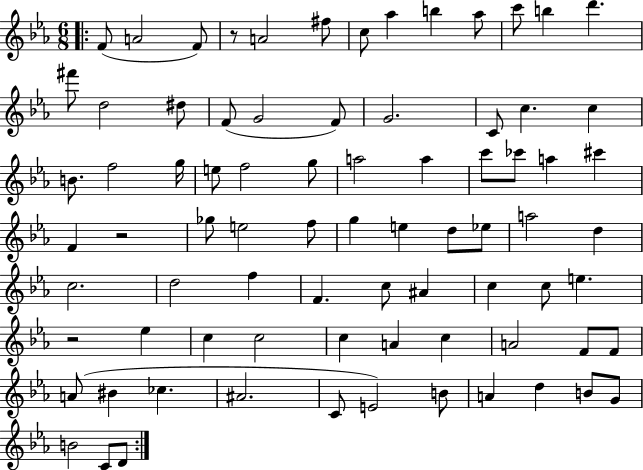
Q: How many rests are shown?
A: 3